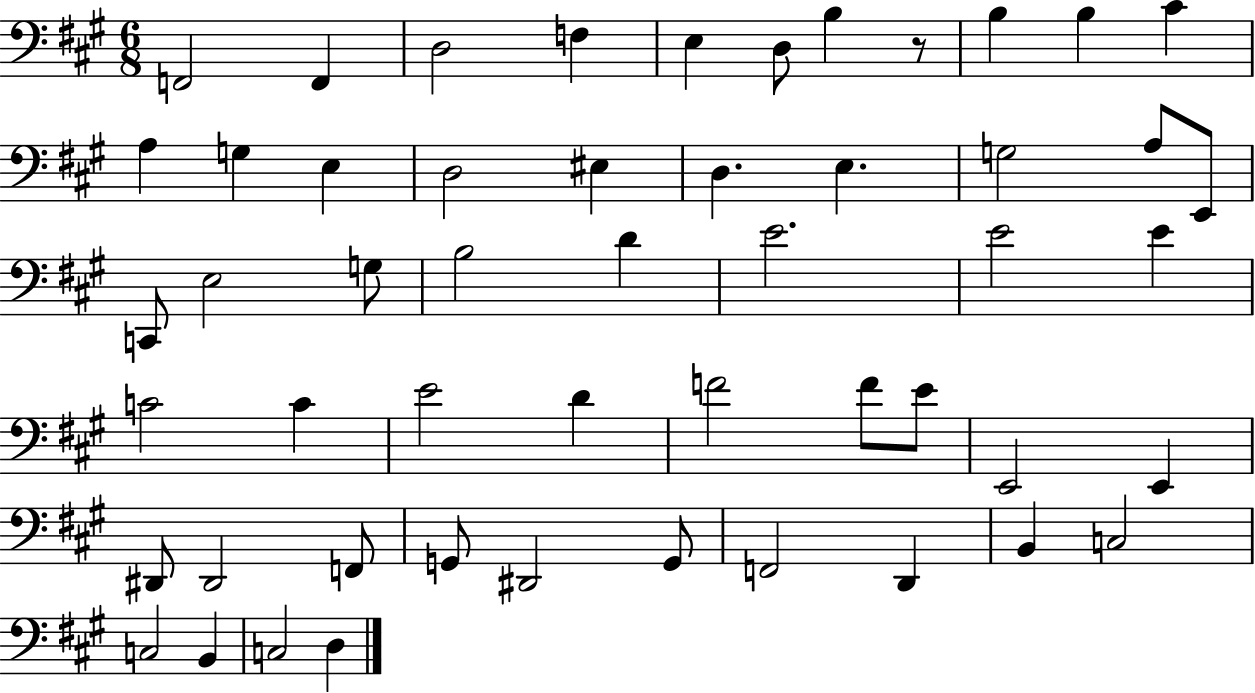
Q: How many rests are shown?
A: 1